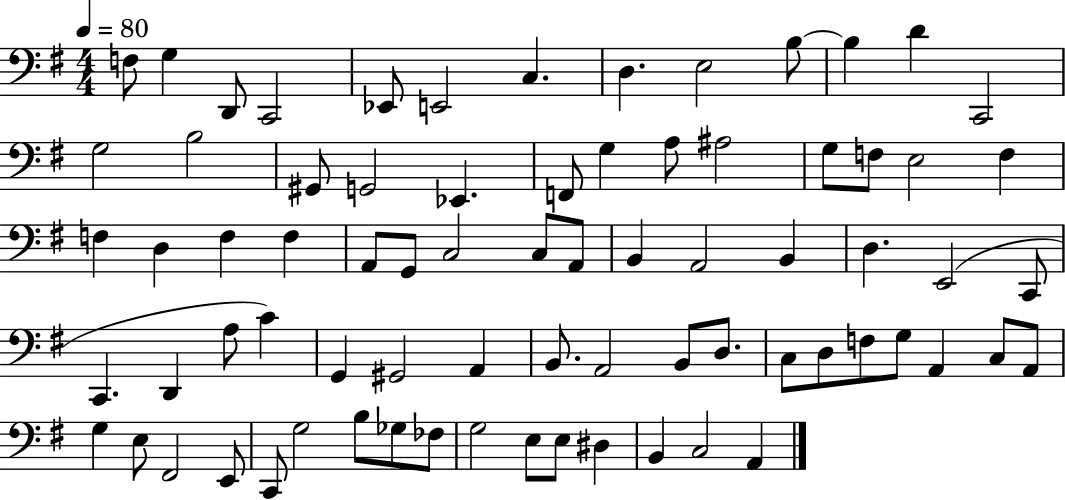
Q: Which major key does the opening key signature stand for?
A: G major